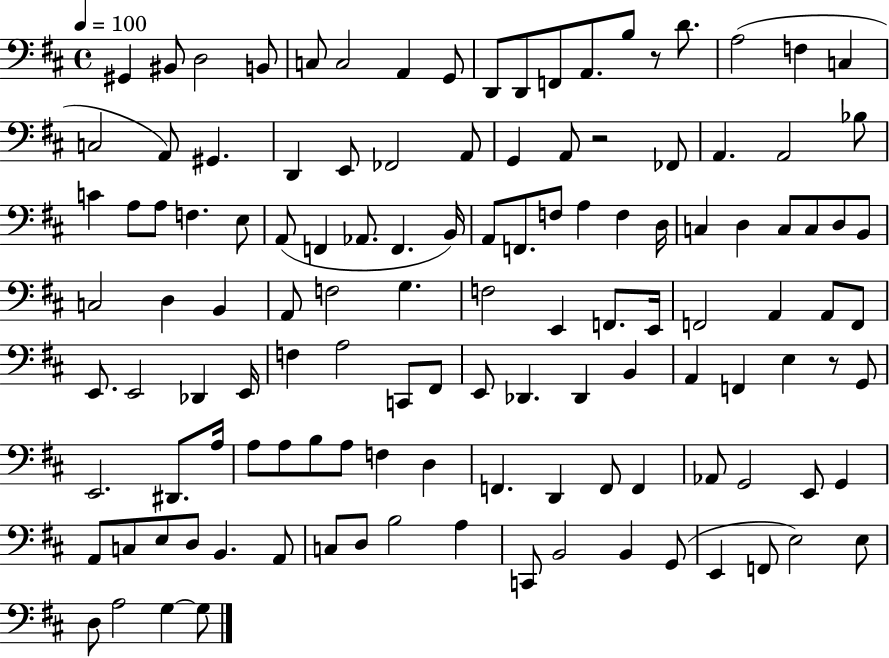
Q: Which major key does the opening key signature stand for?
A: D major